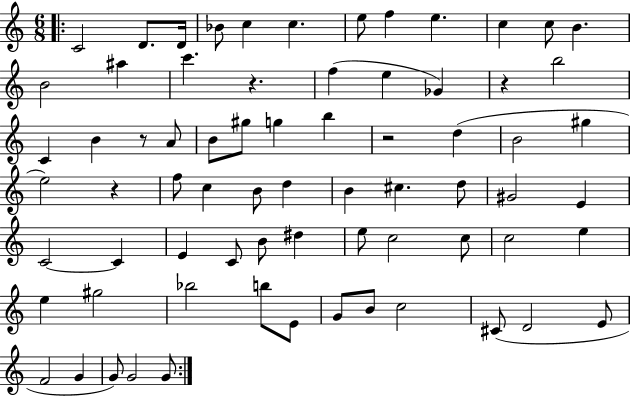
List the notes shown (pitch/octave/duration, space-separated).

C4/h D4/e. D4/s Bb4/e C5/q C5/q. E5/e F5/q E5/q. C5/q C5/e B4/q. B4/h A#5/q C6/q. R/q. F5/q E5/q Gb4/q R/q B5/h C4/q B4/q R/e A4/e B4/e G#5/e G5/q B5/q R/h D5/q B4/h G#5/q E5/h R/q F5/e C5/q B4/e D5/q B4/q C#5/q. D5/e G#4/h E4/q C4/h C4/q E4/q C4/e B4/e D#5/q E5/e C5/h C5/e C5/h E5/q E5/q G#5/h Bb5/h B5/e E4/e G4/e B4/e C5/h C#4/e D4/h E4/e F4/h G4/q G4/e G4/h G4/e